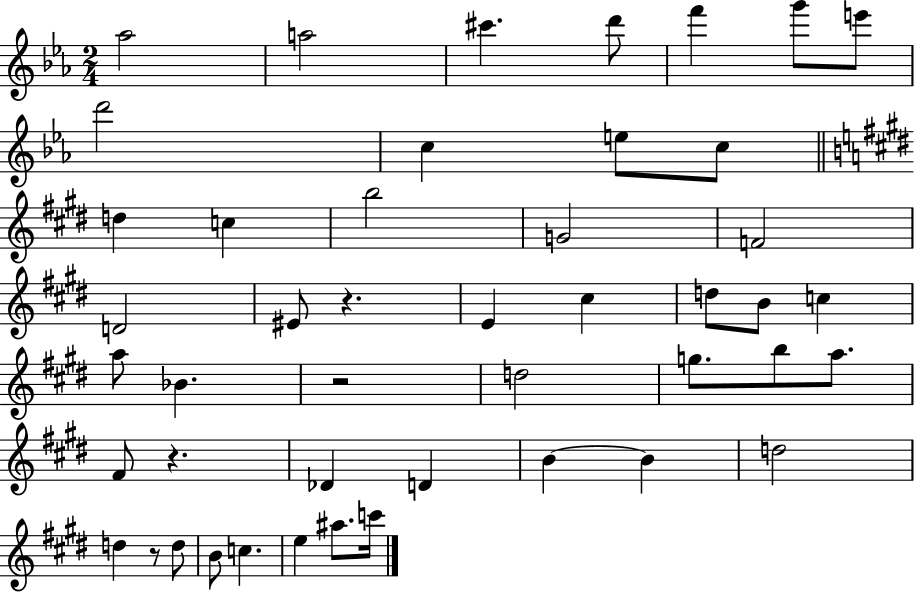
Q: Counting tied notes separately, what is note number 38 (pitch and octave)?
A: B4